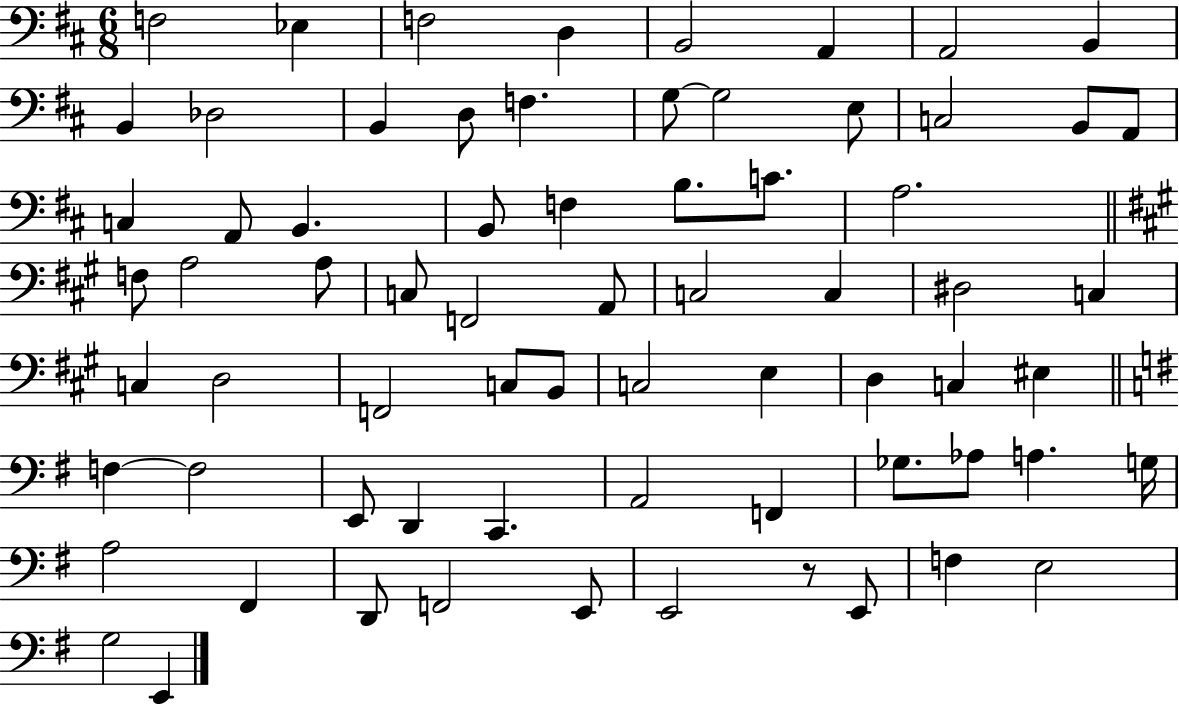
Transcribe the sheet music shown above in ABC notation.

X:1
T:
M:6/8
L:1/8
K:D clef=bass
=F,4 _E,2 | =F,4 D,2 | B,,4 A,,2 | A,,4 B,,2 |
B,,2 _D,4 | B,,2 D, =F,3 | G,- G,4 E, | =C,4 B,, A,, |
=C,2 A,, B,,3 | B,, =F,2 B,3/2 =C3/2 | A,6 ||
K:A clef=bass
=F, A,4 A, | =C, =F,,4 A,, | =C,4 =C,2 | ^D,4 =C,2 |
=C,2 D,4 | =F,,4 =C, B,, | =C,4 E,2 | D,2 =C,2 ^E,2 ||
K:G clef=bass
=F,2- =F,4 | E,, D,,2 C,,3 | A,,4 =F,,2 | _G,3/2 _A, =A,3 =G,/2 |
A,4 F,,2 | D,, =F,,4 E,, | E,,4 z E,, | =F,2 E,4 |
G,4 E,,2 |]